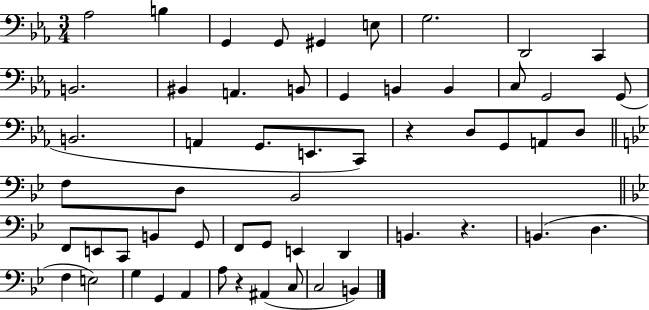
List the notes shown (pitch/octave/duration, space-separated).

Ab3/h B3/q G2/q G2/e G#2/q E3/e G3/h. D2/h C2/q B2/h. B#2/q A2/q. B2/e G2/q B2/q B2/q C3/e G2/h G2/e B2/h. A2/q G2/e. E2/e. C2/e R/q D3/e G2/e A2/e D3/e F3/e D3/e Bb2/h F2/e E2/e C2/e B2/q G2/e F2/e G2/e E2/q D2/q B2/q. R/q. B2/q. D3/q. F3/q E3/h G3/q G2/q A2/q A3/e R/q A#2/q C3/e C3/h B2/q